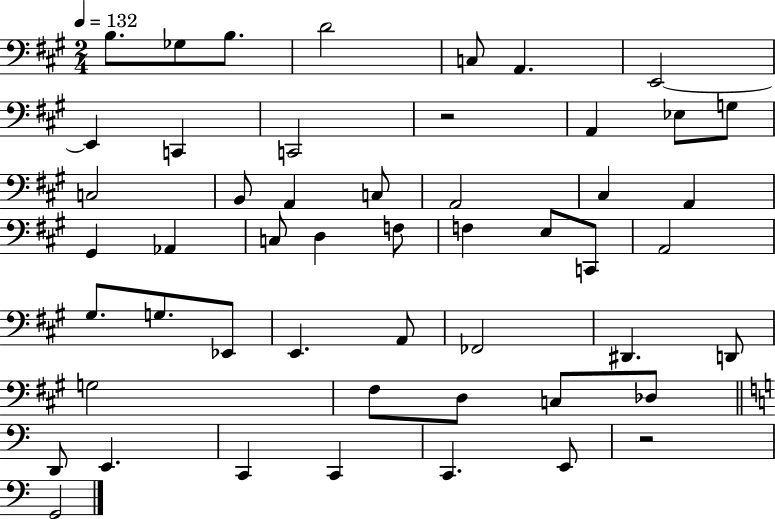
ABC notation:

X:1
T:
M:2/4
L:1/8
Q:1/4=132
K:A clef=bass
B,3/2 _G, B,3/2 | D4 | =C, A,,3 | E,,4- |
E,,2 =C,,2 | =C,,4 | z4 | A,,2 _E, =G, |
=C,4 | B,, A,,2 =C, | A,,4 | C,2 A,,2 |
G,,2 _A,,2 | =C, D,2 =F, | =F,2 E, =C,, | A,,4 |
G,3/2 =G,3/2 _E,, | E,,3 A,, | _F,,4 | ^D,,3 =D,, |
=G,4 | F, D, =C, _D, ||
K:Am clef=bass
D,, E,,3 | C,,2 C,,2 | C,,3 E,, | z4 |
G,,4 |]